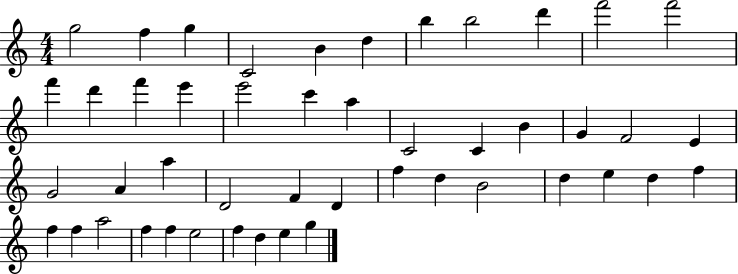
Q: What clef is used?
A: treble